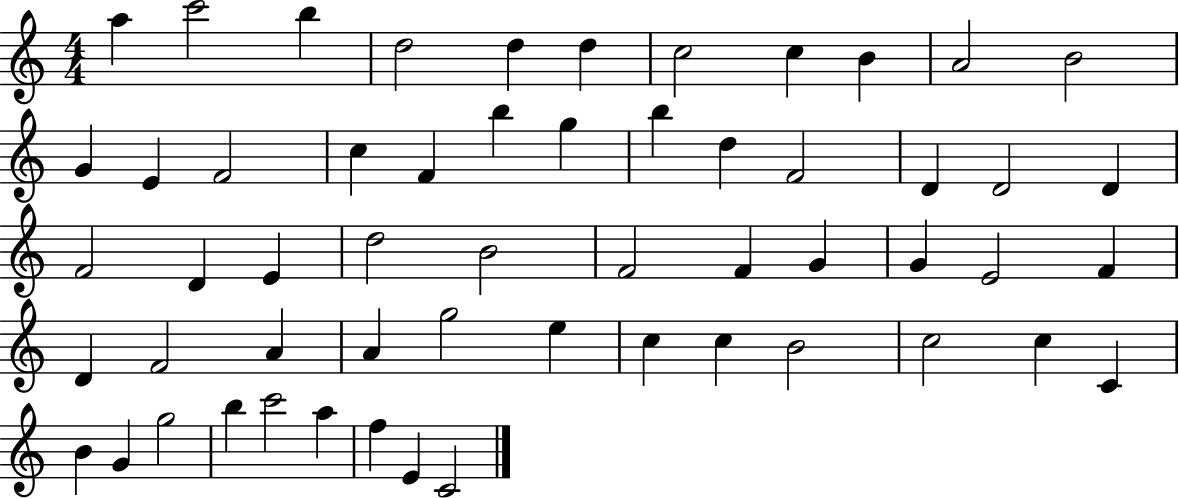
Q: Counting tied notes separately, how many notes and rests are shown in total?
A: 56